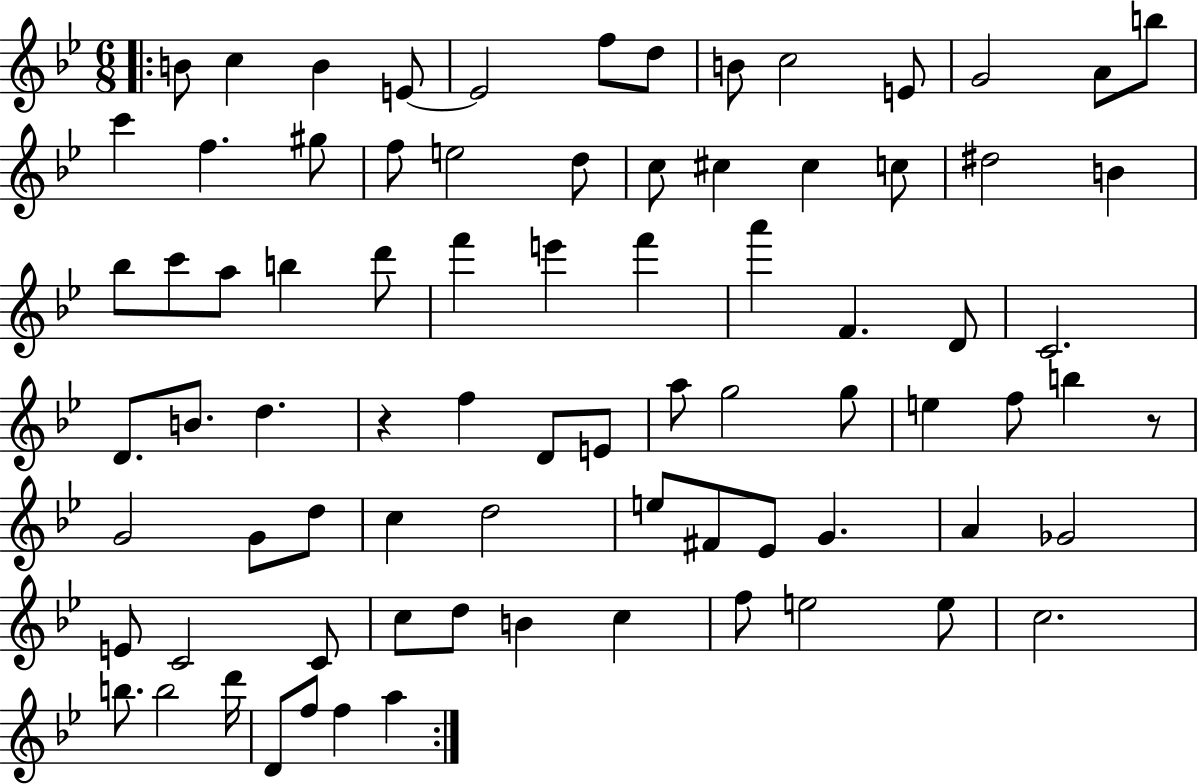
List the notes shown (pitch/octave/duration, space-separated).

B4/e C5/q B4/q E4/e E4/h F5/e D5/e B4/e C5/h E4/e G4/h A4/e B5/e C6/q F5/q. G#5/e F5/e E5/h D5/e C5/e C#5/q C#5/q C5/e D#5/h B4/q Bb5/e C6/e A5/e B5/q D6/e F6/q E6/q F6/q A6/q F4/q. D4/e C4/h. D4/e. B4/e. D5/q. R/q F5/q D4/e E4/e A5/e G5/h G5/e E5/q F5/e B5/q R/e G4/h G4/e D5/e C5/q D5/h E5/e F#4/e Eb4/e G4/q. A4/q Gb4/h E4/e C4/h C4/e C5/e D5/e B4/q C5/q F5/e E5/h E5/e C5/h. B5/e. B5/h D6/s D4/e F5/e F5/q A5/q